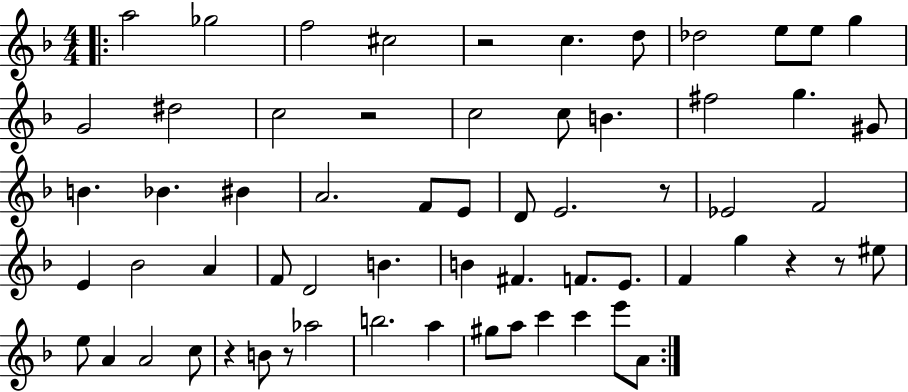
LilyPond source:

{
  \clef treble
  \numericTimeSignature
  \time 4/4
  \key f \major
  \repeat volta 2 { \bar ".|:" a''2 ges''2 | f''2 cis''2 | r2 c''4. d''8 | des''2 e''8 e''8 g''4 | \break g'2 dis''2 | c''2 r2 | c''2 c''8 b'4. | fis''2 g''4. gis'8 | \break b'4. bes'4. bis'4 | a'2. f'8 e'8 | d'8 e'2. r8 | ees'2 f'2 | \break e'4 bes'2 a'4 | f'8 d'2 b'4. | b'4 fis'4. f'8. e'8. | f'4 g''4 r4 r8 eis''8 | \break e''8 a'4 a'2 c''8 | r4 b'8 r8 aes''2 | b''2. a''4 | gis''8 a''8 c'''4 c'''4 e'''8 a'8 | \break }
}